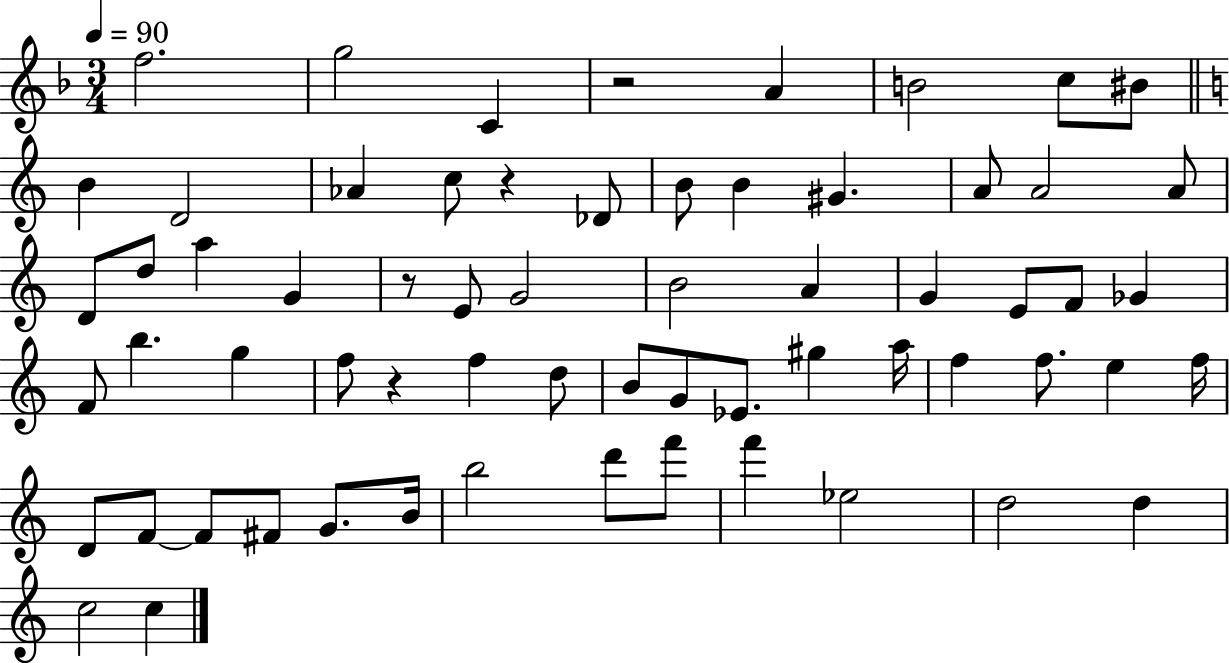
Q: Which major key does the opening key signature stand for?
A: F major